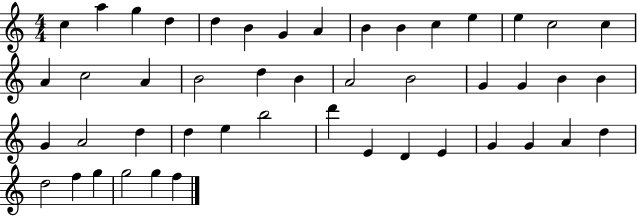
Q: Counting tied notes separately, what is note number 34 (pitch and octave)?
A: D6